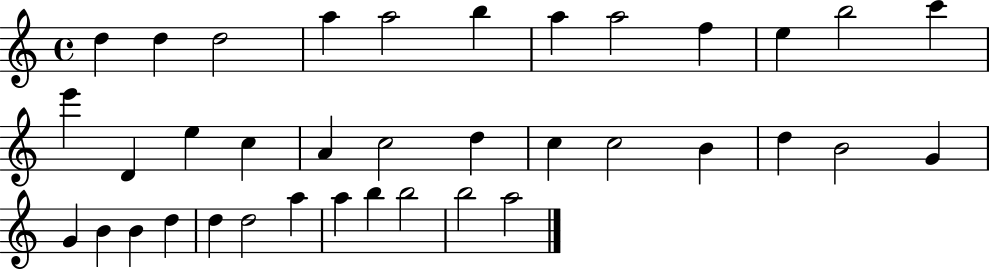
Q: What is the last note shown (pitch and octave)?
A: A5